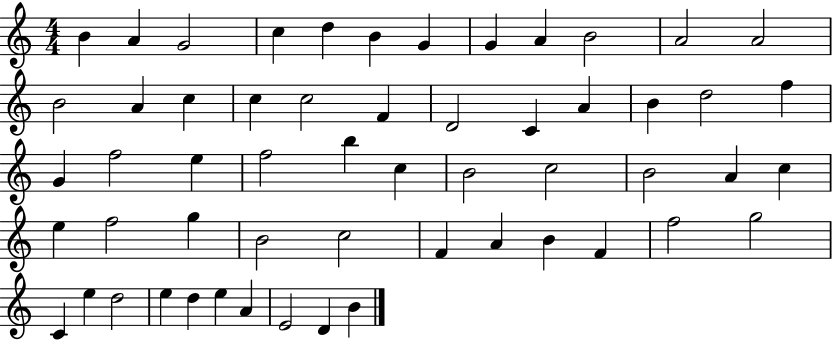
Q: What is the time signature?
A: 4/4